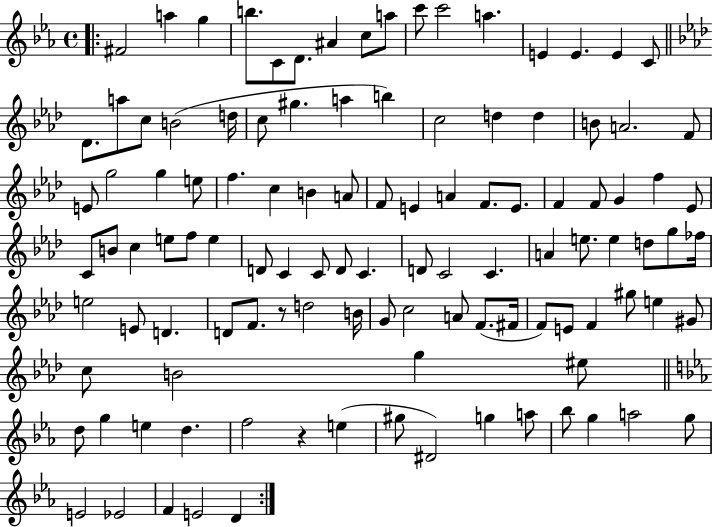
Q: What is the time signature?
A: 4/4